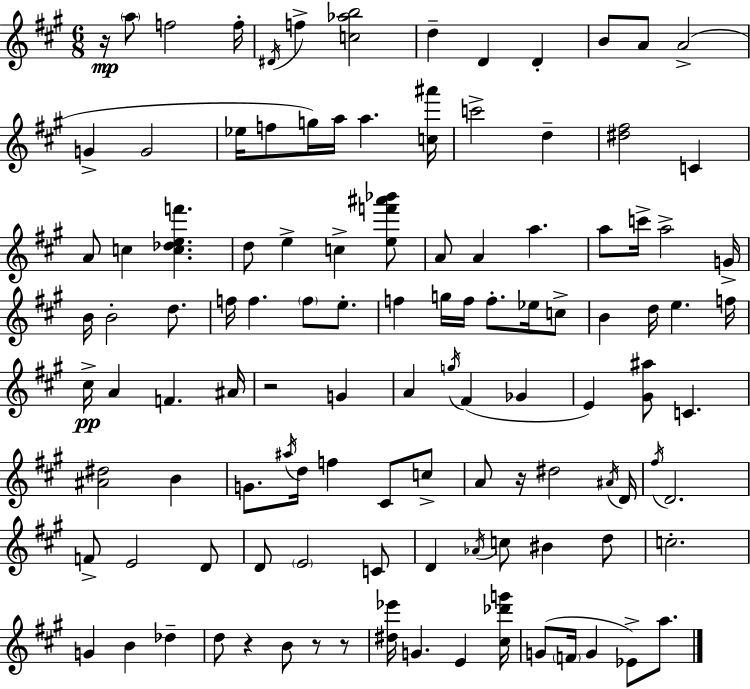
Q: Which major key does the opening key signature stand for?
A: A major